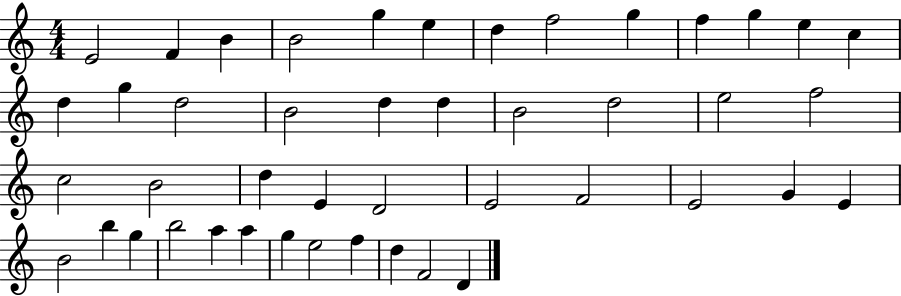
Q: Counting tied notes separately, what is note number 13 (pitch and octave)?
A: C5